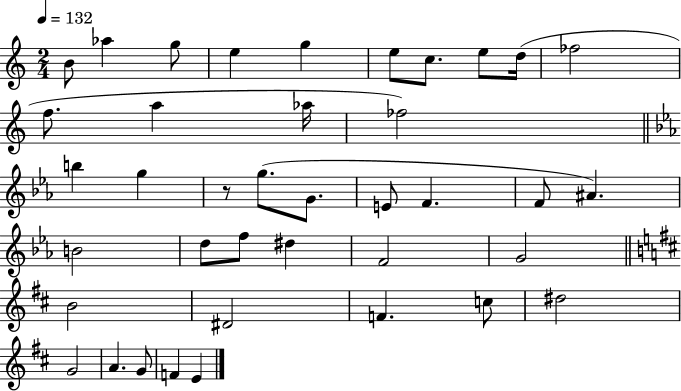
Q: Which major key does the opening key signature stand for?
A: C major